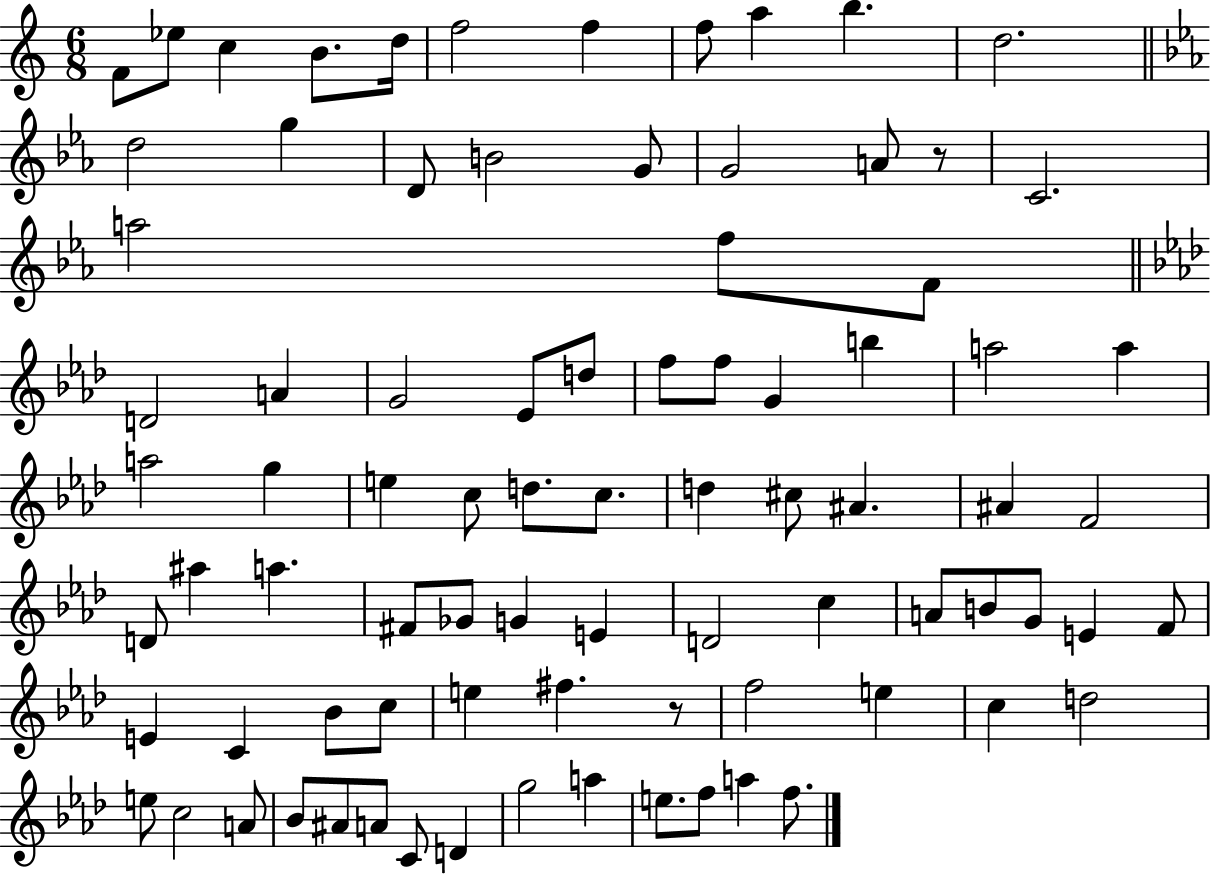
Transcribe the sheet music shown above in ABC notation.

X:1
T:
M:6/8
L:1/8
K:C
F _e c2 B3/2 d/2 | f4 f2 | f a2 b3 | d6 ||
K:Cm
d4 g2 | D =B4 G | G4 =A z | C6 |
=a4 f F ||
K:Ab
=D4 =A2 | G4 E =d | f f G2 =b2 | =a4 =a2 |
=a4 g2 | =e2 c =d3/2 c3/2 | =d2 ^c ^A3 | ^A2 F4 |
=D ^a2 =a3 | ^F _G =G2 =E2 | =D4 c2 | =A =B G =E2 F |
=E2 C2 B c | =e2 ^f3 z | f4 =e2 | c2 =d4 |
=e c4 =A | B ^A =A C =D2 | g4 =a2 | =e3/2 f =a2 f3/2 |]